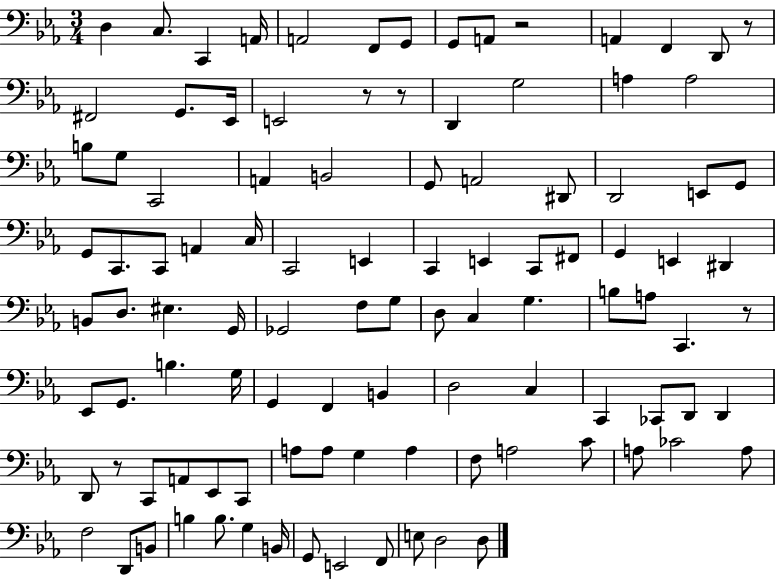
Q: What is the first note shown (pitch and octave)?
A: D3